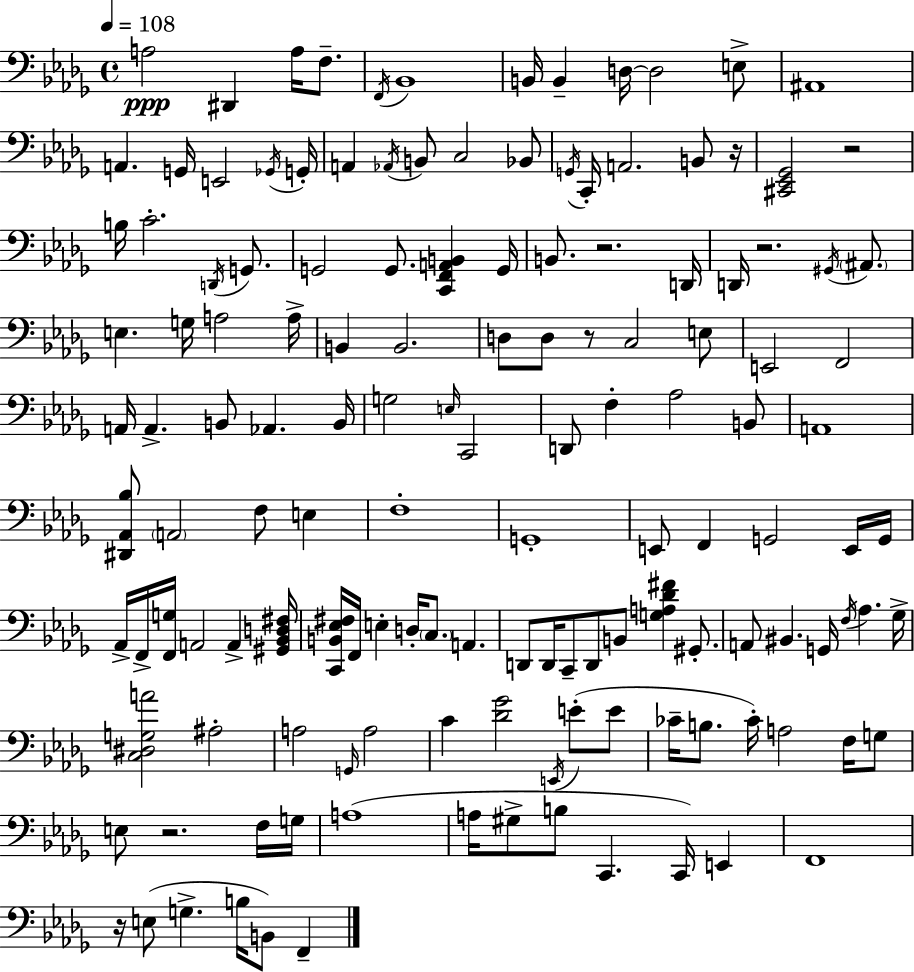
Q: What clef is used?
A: bass